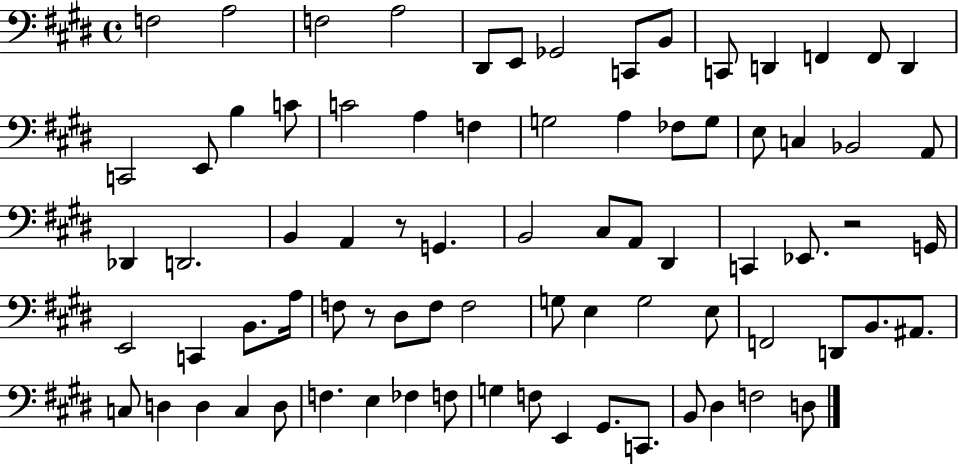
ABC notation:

X:1
T:
M:C
L:1/8
K:E clef=bass
=F,4 A,4 | =F,4 A,4 | D,, E,, _G,,4 =C,, B,, | =C,, =D,,2 =F,,2 =F,, =D,,2 |
=C,,4 E,, B,2 =C | =C4 A,2 =F,2 | =G,4 A,2 _F, =G, | E, =C,2 _B,,4 A,, |
_D,,2 =D,,6 | B,,2 A,,2 z =G,,3 | B,,4 C, A,, D,,2 | =C,,2 _E,,3/2 z4 =G,,/2 |
E,,4 =C,,2 B,,3/2 A,/2 | =F, z D, =F, =F,4 | =G, E,2 =G,4 E, | =F,,4 =D,, B,,3/2 ^A,,3/2 |
=C, =D,2 =D,2 =C,2 =D, | =F,3 E,2 _F,2 =F, | =G,2 =F, E,,2 ^G,,3/2 =C,,3/2 | B,, D,2 =F,4 =D, |]